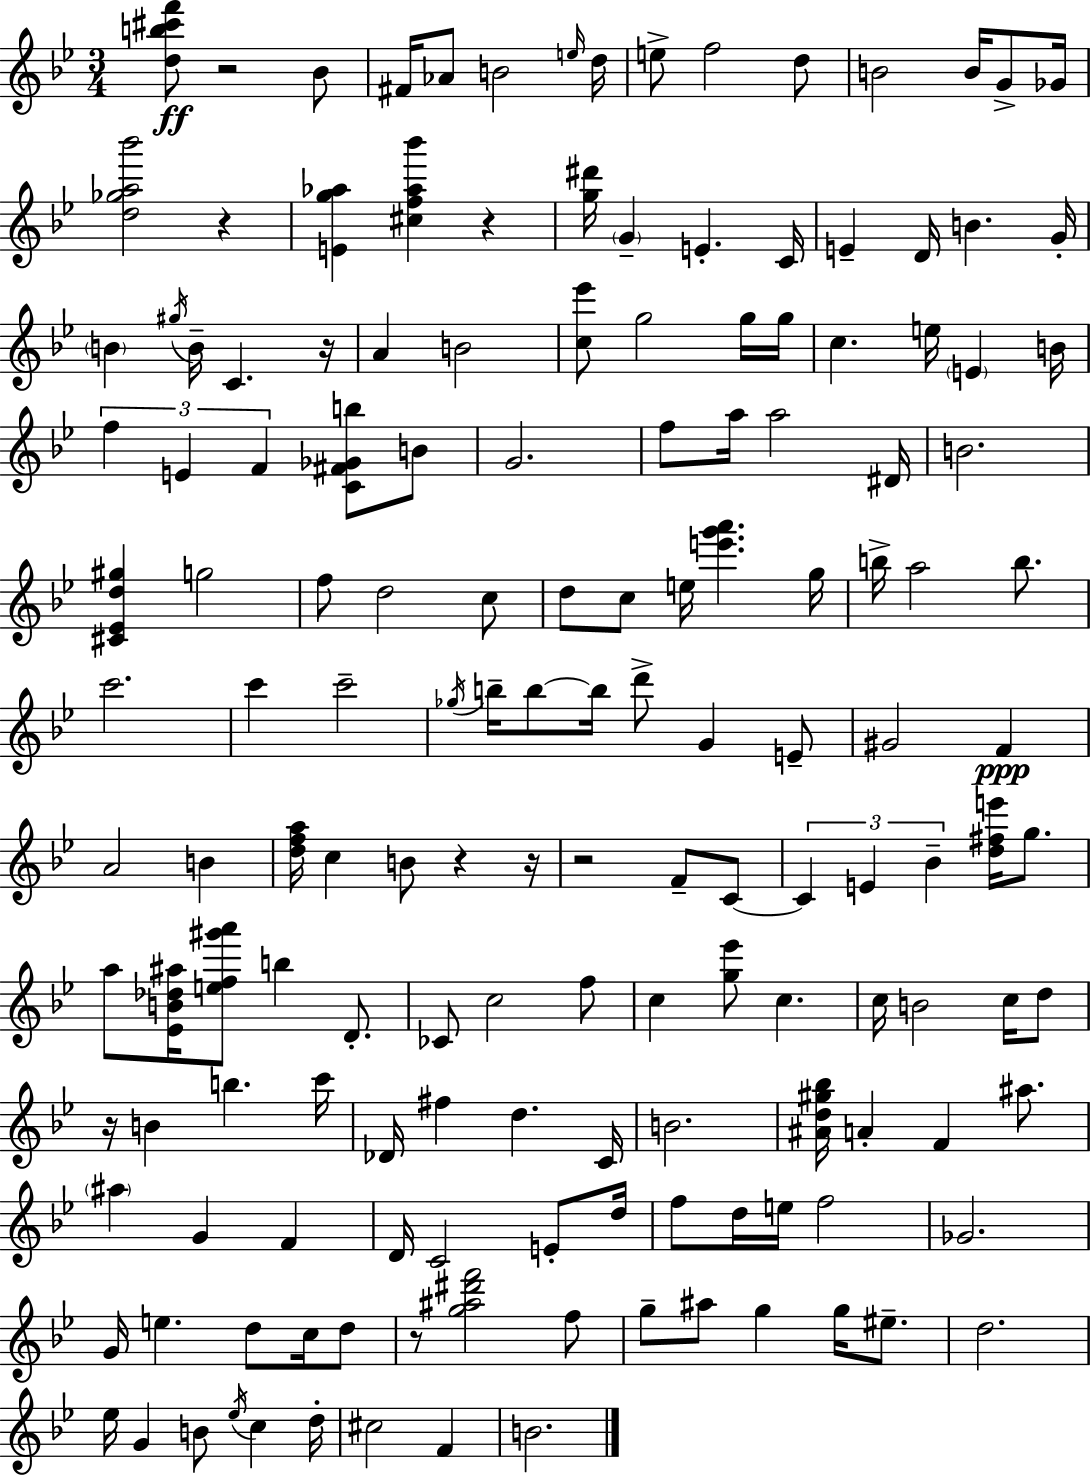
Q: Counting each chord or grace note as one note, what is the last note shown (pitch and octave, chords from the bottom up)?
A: B4